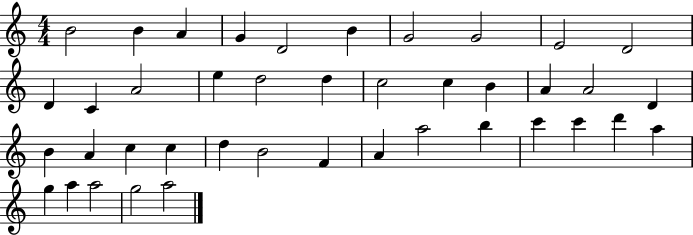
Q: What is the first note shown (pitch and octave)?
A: B4